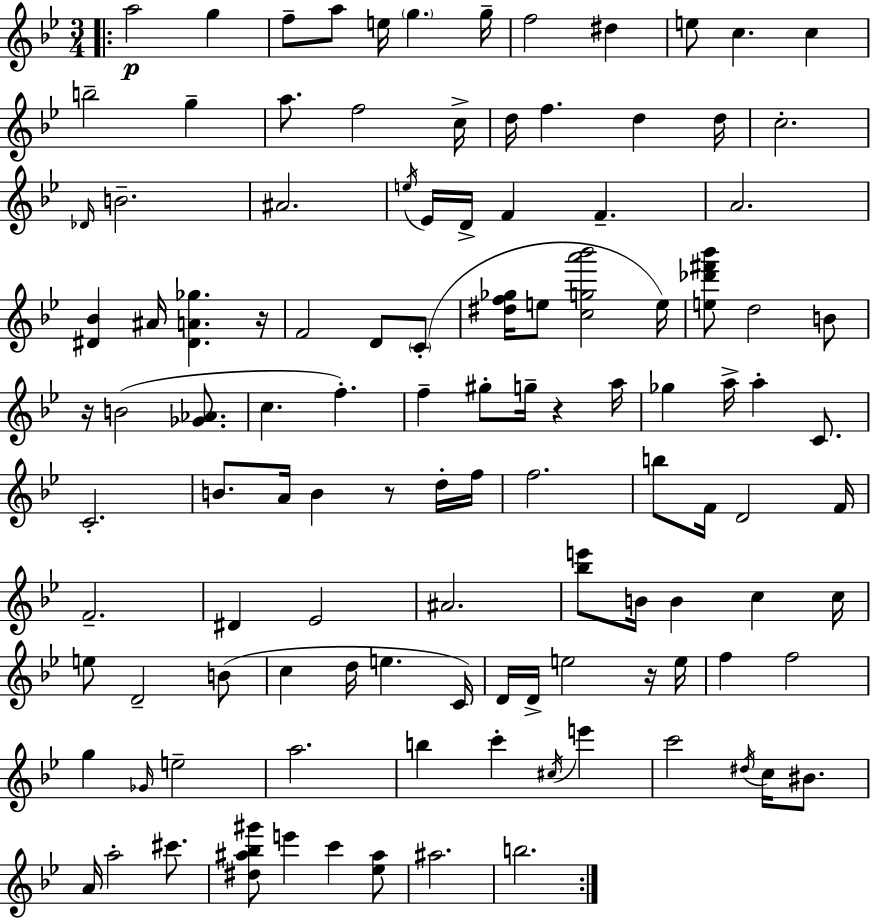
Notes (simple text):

A5/h G5/q F5/e A5/e E5/s G5/q. G5/s F5/h D#5/q E5/e C5/q. C5/q B5/h G5/q A5/e. F5/h C5/s D5/s F5/q. D5/q D5/s C5/h. {Db4/s} B4/h. A#4/h. {E5/s} Eb4/s D4/s F4/q F4/q. A4/h. [D#4,Bb4]/q A#4/s [D#4,A4,Gb5]/q. R/s F4/h D4/e C4/e [D#5,F5,Gb5]/s E5/e [C5,G5,A6,Bb6]/h E5/s [E5,Db6,F#6,Bb6]/e D5/h B4/e R/s B4/h [Gb4,Ab4]/e. C5/q. F5/q. F5/q G#5/e G5/s R/q A5/s Gb5/q A5/s A5/q C4/e. C4/h. B4/e. A4/s B4/q R/e D5/s F5/s F5/h. B5/e F4/s D4/h F4/s F4/h. D#4/q Eb4/h A#4/h. [Bb5,E6]/e B4/s B4/q C5/q C5/s E5/e D4/h B4/e C5/q D5/s E5/q. C4/s D4/s D4/s E5/h R/s E5/s F5/q F5/h G5/q {Gb4/s} E5/h A5/h. B5/q C6/q {C#5/s} E6/q C6/h {D#5/s} C5/s B#4/e. A4/s A5/h C#6/e. [D#5,A#5,Bb5,G#6]/e E6/q C6/q [Eb5,A#5]/e A#5/h. B5/h.